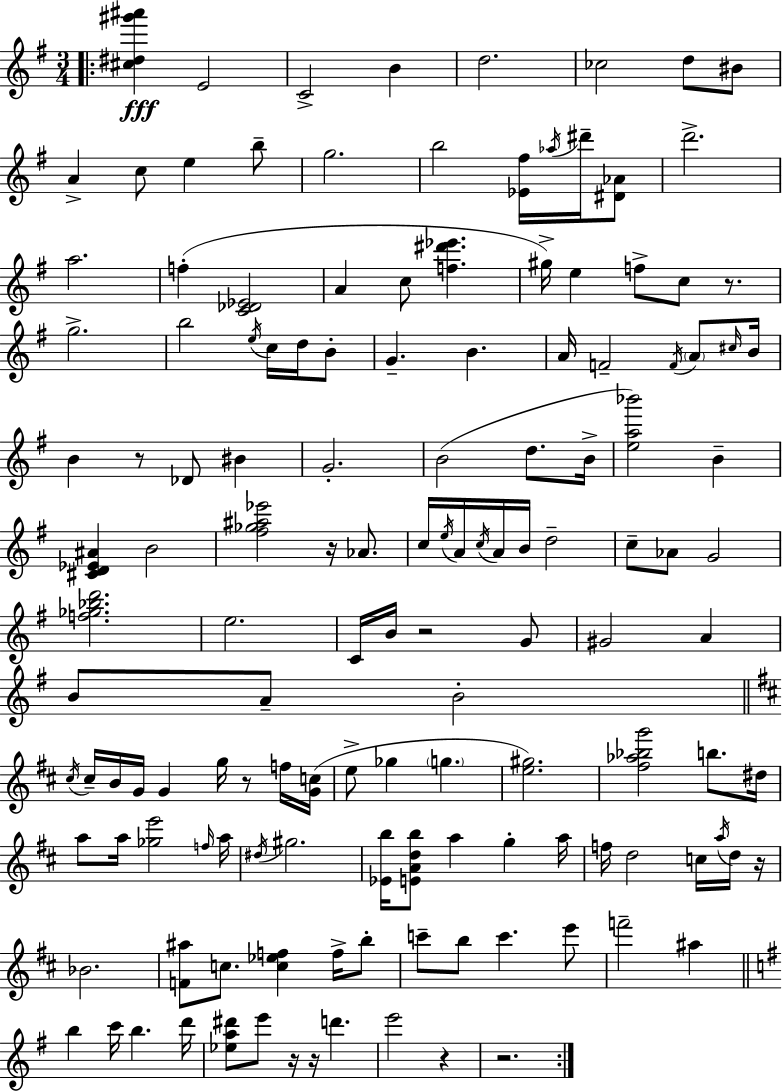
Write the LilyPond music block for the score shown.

{
  \clef treble
  \numericTimeSignature
  \time 3/4
  \key e \minor
  \repeat volta 2 { \bar ".|:" <cis'' dis'' gis''' ais'''>4\fff e'2 | c'2-> b'4 | d''2. | ces''2 d''8 bis'8 | \break a'4-> c''8 e''4 b''8-- | g''2. | b''2 <ees' fis''>16 \acciaccatura { aes''16 } dis'''16-- <dis' aes'>8 | d'''2.-> | \break a''2. | f''4-.( <c' des' ees'>2 | a'4 c''8 <f'' dis''' ees'''>4. | gis''16->) e''4 f''8-> c''8 r8. | \break g''2.-> | b''2 \acciaccatura { e''16 } c''16 d''16 b'8-. | g'4.-- b'4. | a'16 f'2-- \acciaccatura { f'16 } \parenthesize a'8 \grace { cis''16 } b'16 | \break b'4 r8 des'8 bis'4 | g'2.-. | b'2( d''8. b'16-> | <e'' a'' bes'''>2) b'4-- | \break <cis' d' ees' ais'>4 b'2 | <fis'' ges'' ais'' ees'''>2 r16 aes'8. | c''16 \acciaccatura { e''16 } a'16 \acciaccatura { c''16 } a'16 b'16 d''2-- | c''8-- aes'8 g'2 | \break <f'' ges'' bes'' d'''>2. | e''2. | c'16 b'16 r2 g'8 | gis'2 a'4 | \break b'8 a'8-- b'2-. | \bar "||" \break \key d \major \acciaccatura { cis''16 } cis''16-- b'16 g'16 g'4 g''16 r8 f''16 <g' c''>16( | e''8-> ges''4 \parenthesize g''4. | <e'' gis''>2.) | <fis'' aes'' bes'' g'''>2 b''8. dis''16 | \break a''8 a''16 <ges'' e'''>2 \grace { f''16 } a''16 | \acciaccatura { dis''16 } gis''2. | <ees' b''>16 <e' a' d'' b''>8 a''4 g''4-. a''16 | f''16 d''2 c''16 \acciaccatura { a''16 } d''16 r16 | \break bes'2. | <f' ais''>8 c''8. <c'' ees'' f''>4 f''16-> b''8-. | c'''8-- b''8 c'''4. e'''8 | f'''2-- ais''4 | \break \bar "||" \break \key g \major b''4 c'''16 b''4. d'''16 | <ees'' a'' dis'''>8 e'''8 r16 r16 d'''4. | e'''2 r4 | r2. | \break }
}